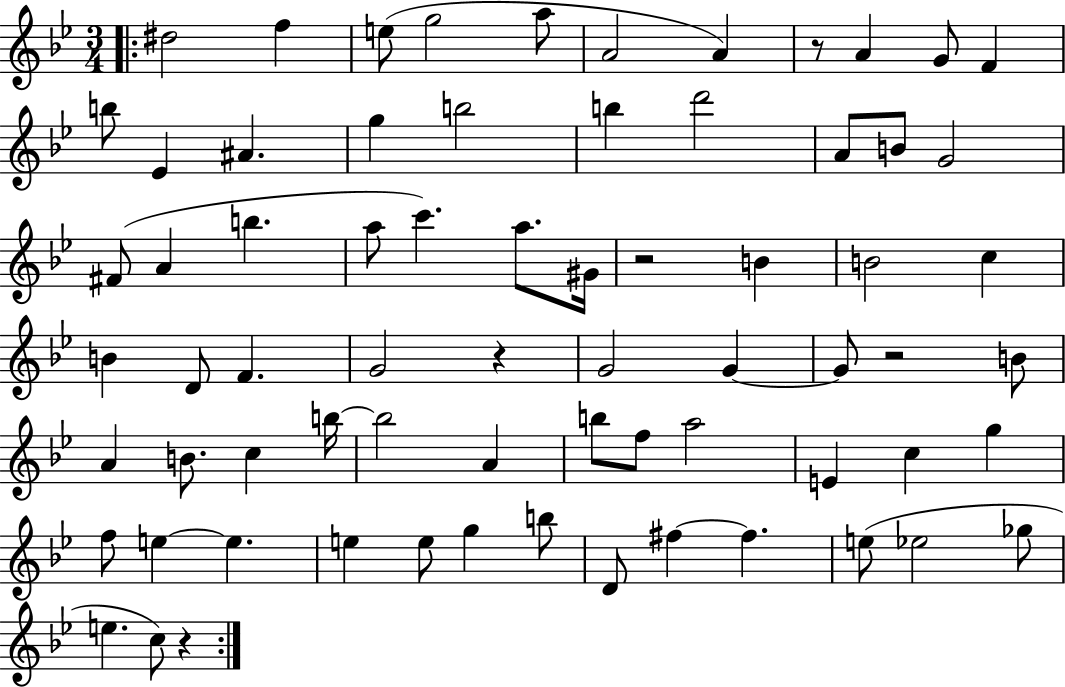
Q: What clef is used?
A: treble